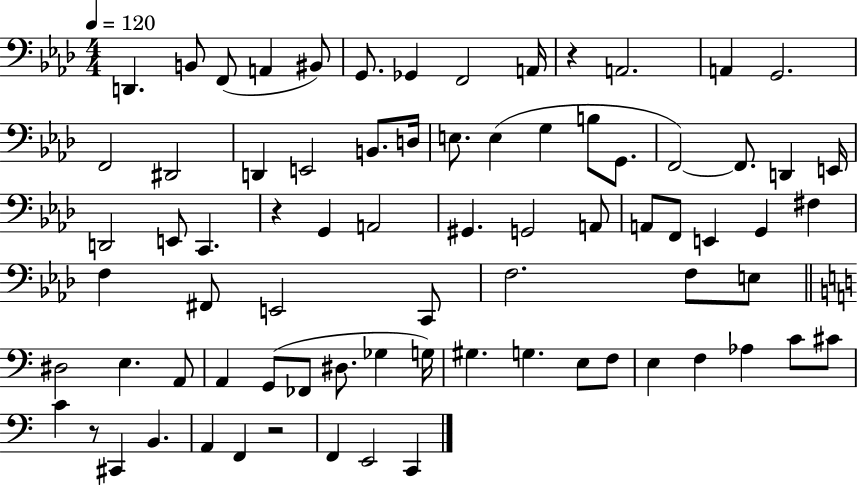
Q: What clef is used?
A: bass